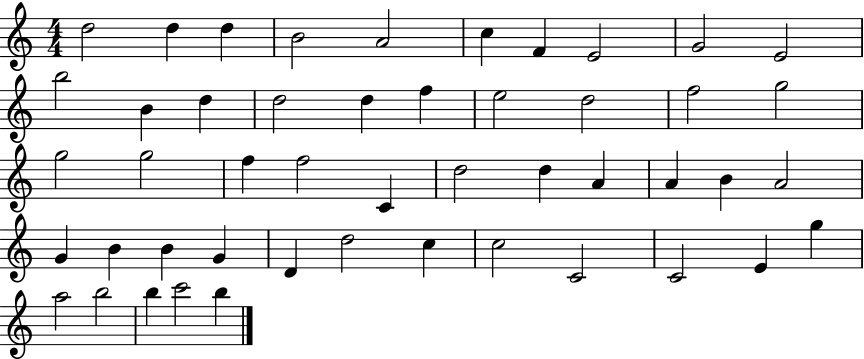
D5/h D5/q D5/q B4/h A4/h C5/q F4/q E4/h G4/h E4/h B5/h B4/q D5/q D5/h D5/q F5/q E5/h D5/h F5/h G5/h G5/h G5/h F5/q F5/h C4/q D5/h D5/q A4/q A4/q B4/q A4/h G4/q B4/q B4/q G4/q D4/q D5/h C5/q C5/h C4/h C4/h E4/q G5/q A5/h B5/h B5/q C6/h B5/q